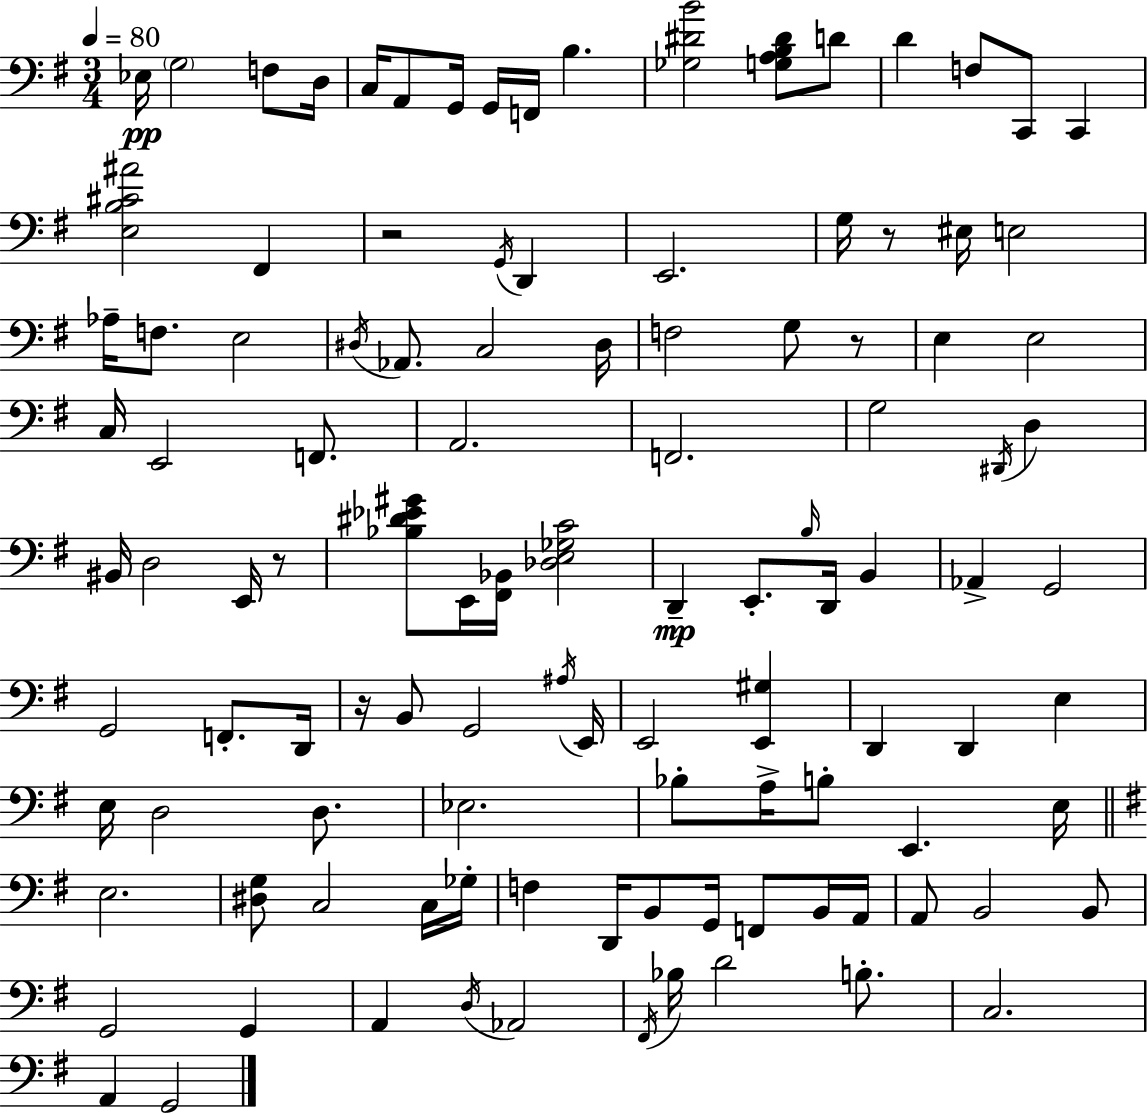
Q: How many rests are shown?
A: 5